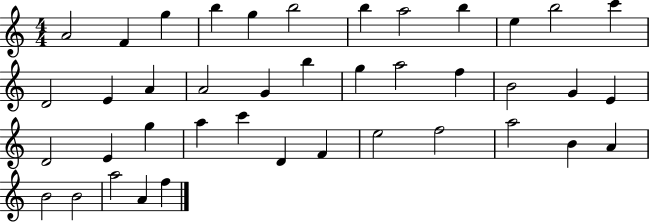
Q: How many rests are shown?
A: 0